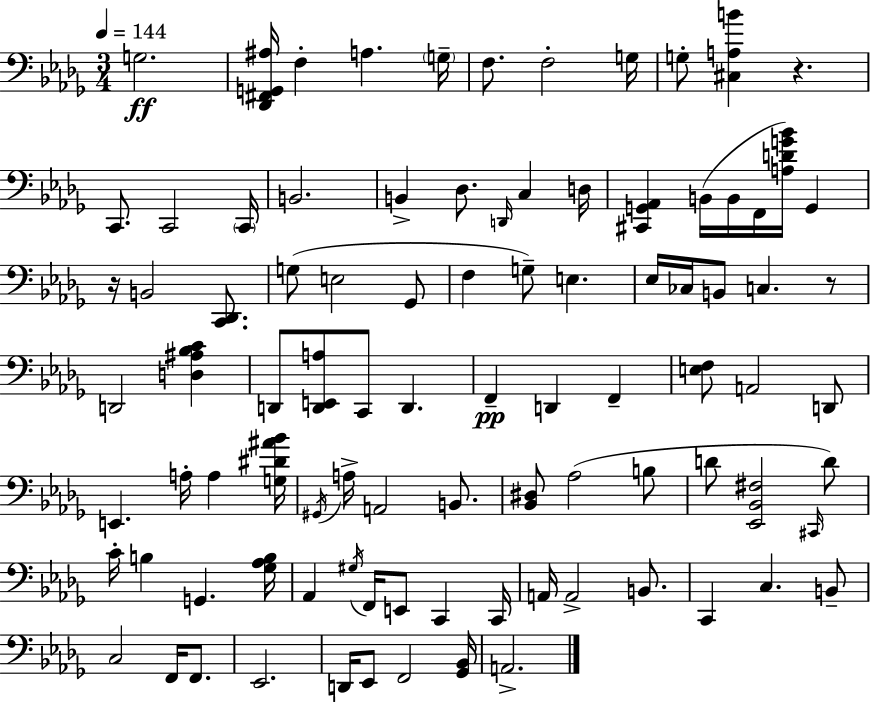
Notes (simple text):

G3/h. [Db2,F#2,G2,A#3]/s F3/q A3/q. G3/s F3/e. F3/h G3/s G3/e [C#3,A3,B4]/q R/q. C2/e. C2/h C2/s B2/h. B2/q Db3/e. {D2/s} C3/q D3/s [C#2,G2,Ab2]/q B2/s B2/s F2/s [A3,D4,G4,Bb4]/s G2/q R/s B2/h [C2,Db2]/e. G3/e E3/h Gb2/e F3/q G3/e E3/q. Eb3/s Cb3/s B2/e C3/q. R/e D2/h [D3,A#3,Bb3,C4]/q D2/e [D2,E2,A3]/e C2/e D2/q. F2/q D2/q F2/q [E3,F3]/e A2/h D2/e E2/q. A3/s A3/q [G3,D#4,A#4,Bb4]/s {G#2/s} A3/s A2/h B2/e. [Bb2,D#3]/e Ab3/h B3/e D4/e [Eb2,Bb2,F#3]/h {C#2/s} D4/e C4/s B3/q G2/q. [Gb3,Ab3,B3]/s Ab2/q {G#3/s} F2/s E2/e C2/q C2/s A2/s A2/h B2/e. C2/q C3/q. B2/e C3/h F2/s F2/e. Eb2/h. D2/s Eb2/e F2/h [Gb2,Bb2]/s A2/h.